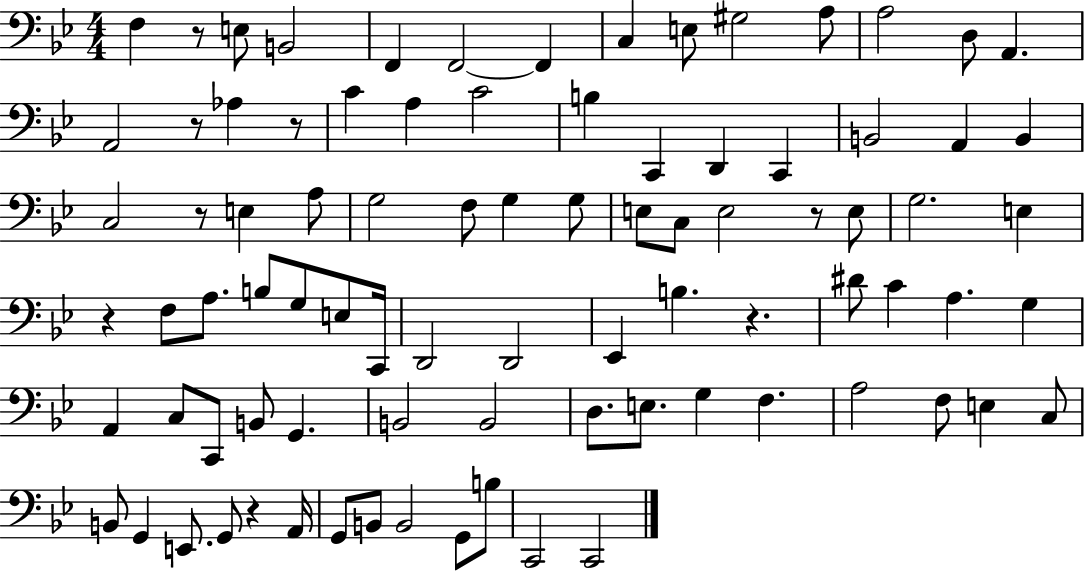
F3/q R/e E3/e B2/h F2/q F2/h F2/q C3/q E3/e G#3/h A3/e A3/h D3/e A2/q. A2/h R/e Ab3/q R/e C4/q A3/q C4/h B3/q C2/q D2/q C2/q B2/h A2/q B2/q C3/h R/e E3/q A3/e G3/h F3/e G3/q G3/e E3/e C3/e E3/h R/e E3/e G3/h. E3/q R/q F3/e A3/e. B3/e G3/e E3/e C2/s D2/h D2/h Eb2/q B3/q. R/q. D#4/e C4/q A3/q. G3/q A2/q C3/e C2/e B2/e G2/q. B2/h B2/h D3/e. E3/e. G3/q F3/q. A3/h F3/e E3/q C3/e B2/e G2/q E2/e. G2/e R/q A2/s G2/e B2/e B2/h G2/e B3/e C2/h C2/h